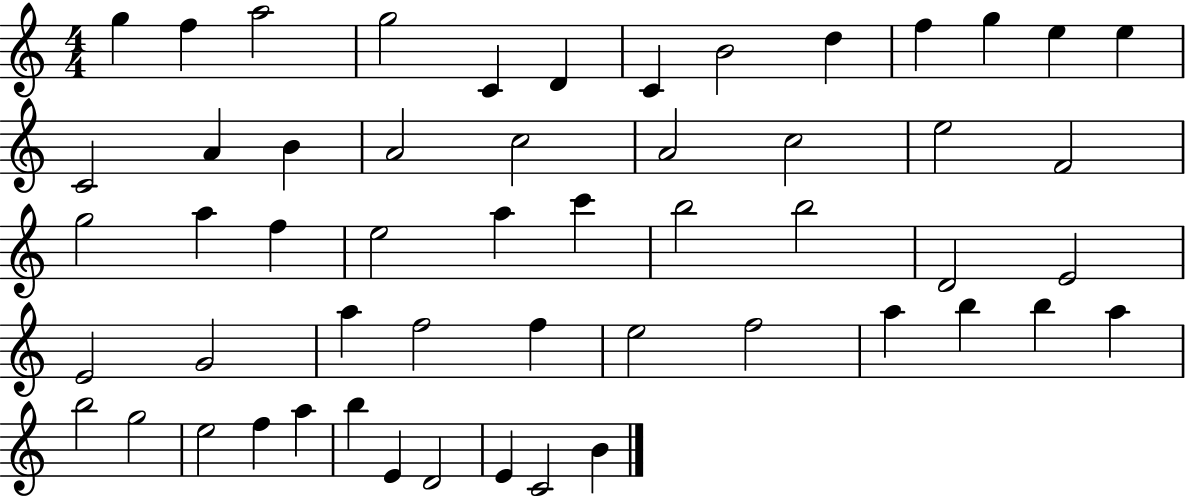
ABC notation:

X:1
T:
M:4/4
L:1/8
K:C
g2 f2 a4 | g4 C2 D2 | C2 B4 d2 | f2 g2 e2 e2 |
C4 A2 B2 | A4 c4 | A4 c4 | e4 F4 |
g4 a2 f2 | e4 a2 c'2 | b4 b4 | D4 E4 |
E4 G4 | a2 f4 f2 | e4 f4 | a2 b2 b2 a2 |
b4 g4 | e4 f2 a2 | b2 E2 D4 | E2 C4 B2 |]